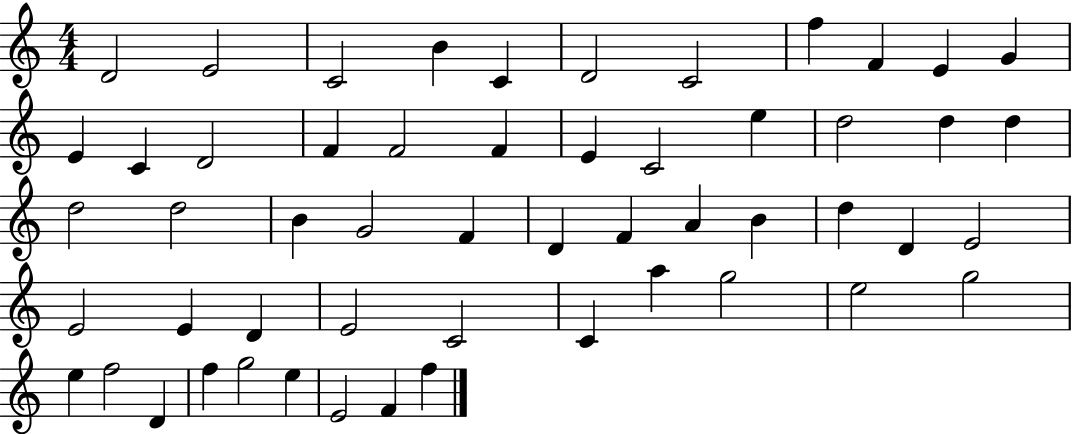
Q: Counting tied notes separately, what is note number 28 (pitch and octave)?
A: F4